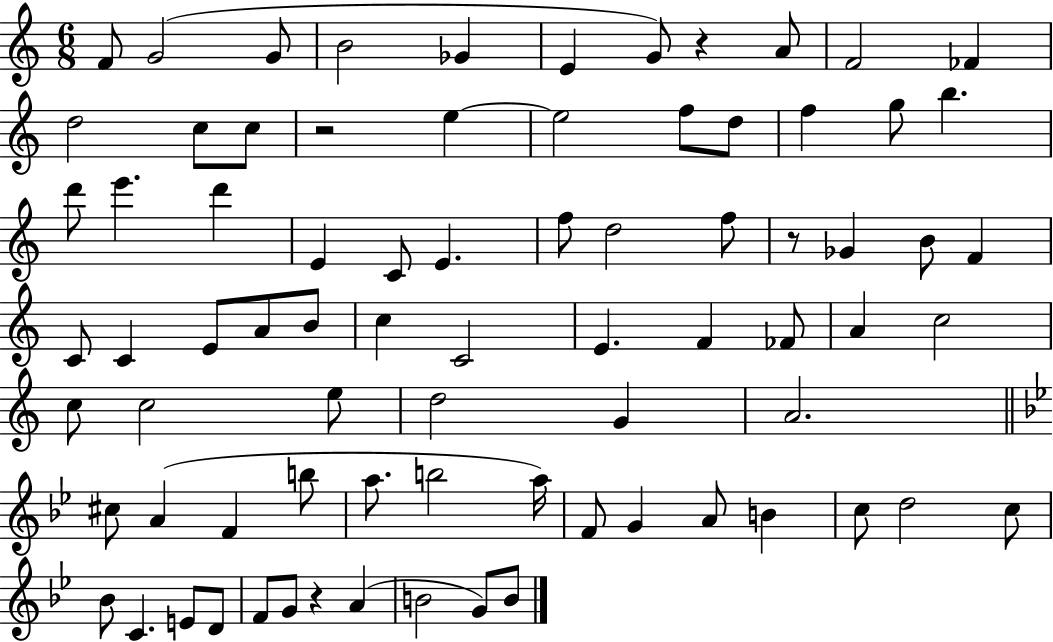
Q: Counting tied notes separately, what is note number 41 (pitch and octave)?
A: F4